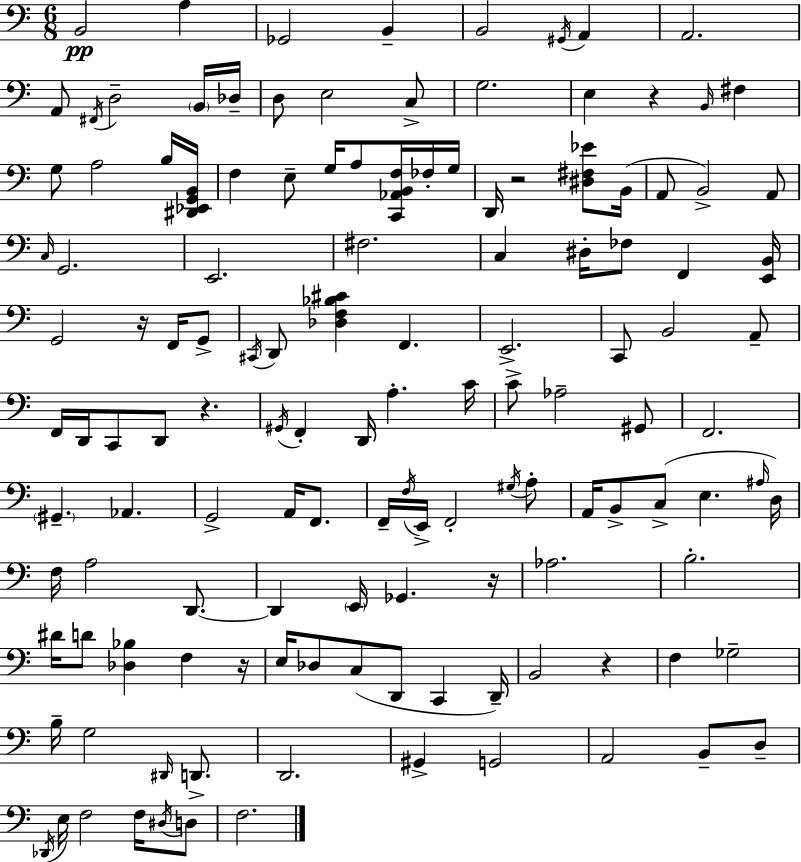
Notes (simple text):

B2/h A3/q Gb2/h B2/q B2/h {G#2/s} A2/q A2/h. A2/e {F#2/s} D3/h B2/s Db3/s D3/e E3/h C3/e G3/h. E3/q R/q {B2/s} F#3/q G3/e A3/h B3/s [D#2,Eb2,G2,B2]/s F3/q E3/e G3/s A3/e [C2,Ab2,B2,F3]/s Fb3/s G3/s D2/s R/h [D#3,F#3,Eb4]/e B2/s A2/e B2/h A2/e {C3/s} G2/h. E2/h. F#3/h. C3/q D#3/s Fb3/e F2/q [E2,B2]/s G2/h R/s F2/s G2/e {C#2/s} D2/e [Db3,F3,Bb3,C#4]/q F2/q. E2/h. C2/e B2/h A2/e F2/s D2/s C2/e D2/e R/q. {G#2/s} F2/q D2/s A3/q. C4/s C4/e Ab3/h G#2/e F2/h. G#2/q. Ab2/q. G2/h A2/s F2/e. F2/s {F3/s} E2/s F2/h {G#3/s} A3/e A2/s B2/e C3/e E3/q. {A#3/s} D3/s F3/s A3/h D2/e. D2/q E2/s Gb2/q. R/s Ab3/h. B3/h. D#4/s D4/e [Db3,Bb3]/q F3/q R/s E3/s Db3/e C3/e D2/e C2/q D2/s B2/h R/q F3/q Gb3/h B3/s G3/h {D#2/s} D2/e. D2/h. G#2/q G2/h A2/h B2/e D3/e {Db2/s} E3/s F3/h F3/s {D#3/s} D3/e F3/h.